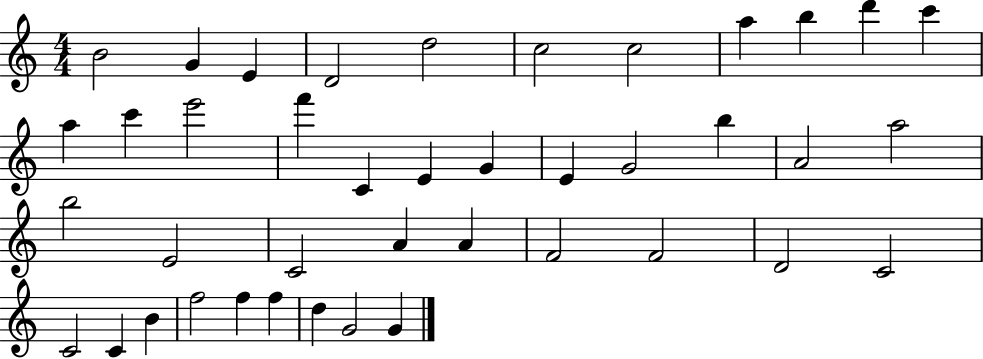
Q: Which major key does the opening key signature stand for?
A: C major